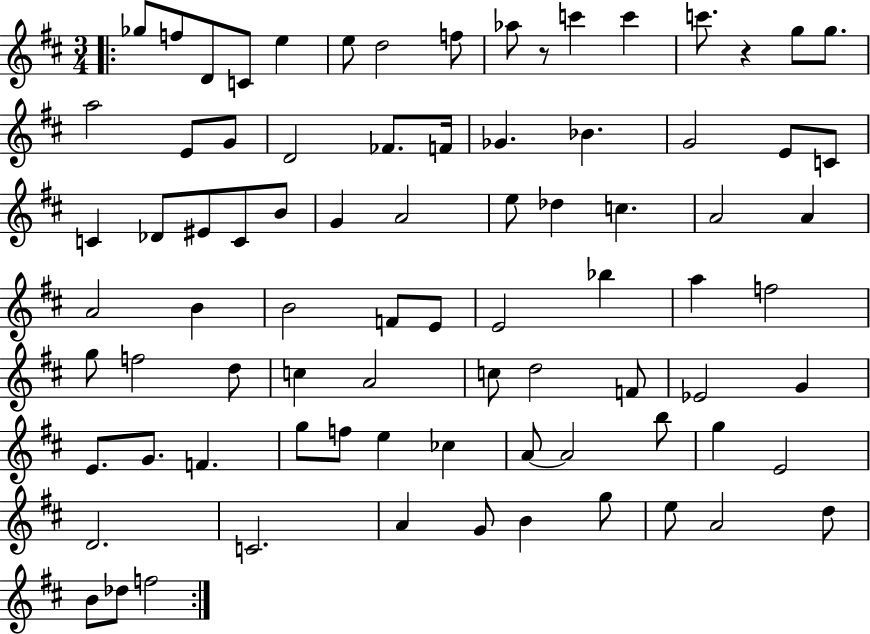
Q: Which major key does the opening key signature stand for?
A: D major